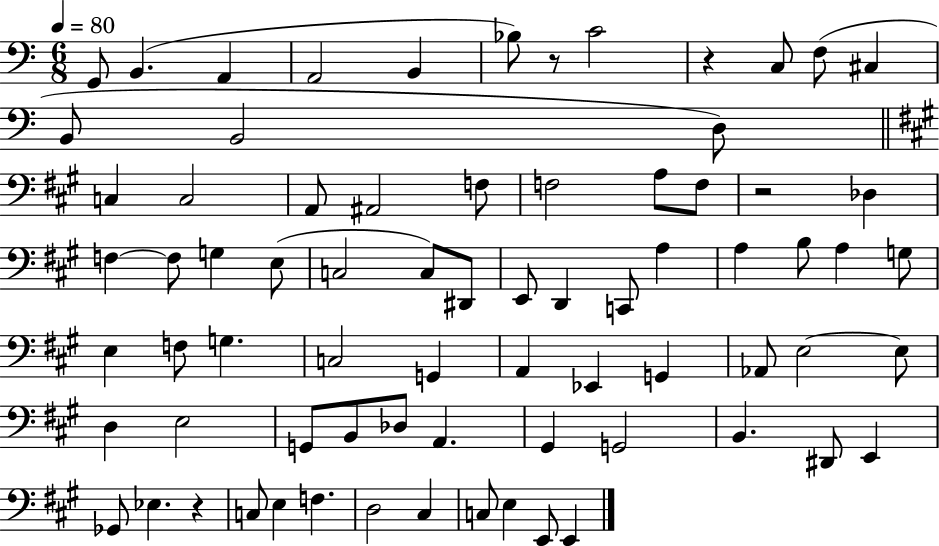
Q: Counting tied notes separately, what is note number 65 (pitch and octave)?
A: D3